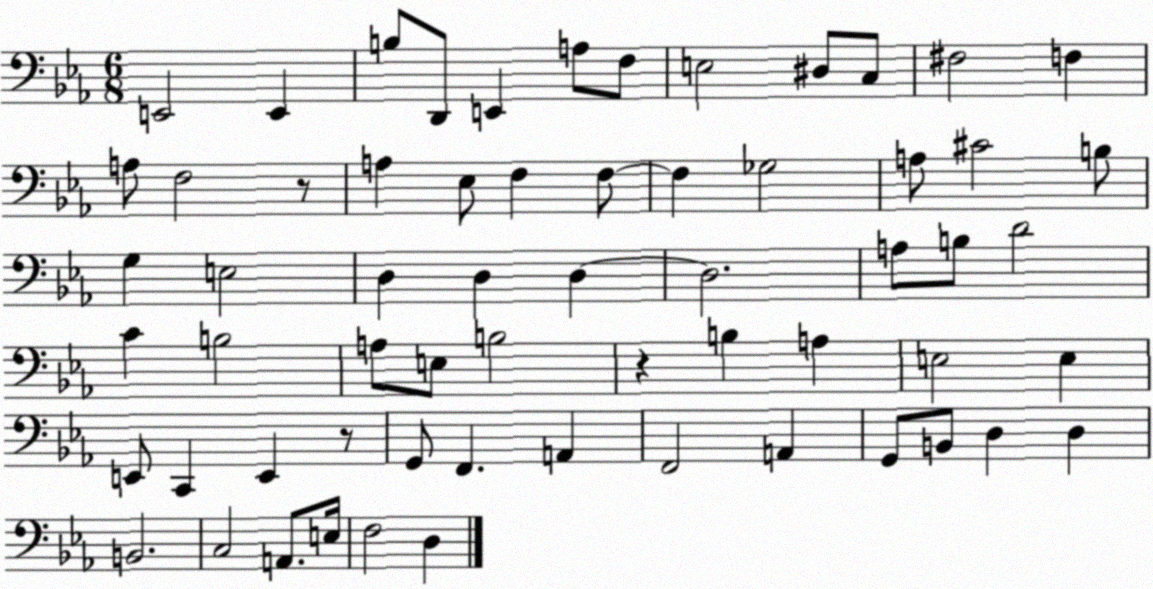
X:1
T:
M:6/8
L:1/8
K:Eb clef=bass
=E,,4 =E,,2 | =B, D,, =E,,2 =A, F, | =E,4 ^D, C, | ^F,4 =F,2 |
=A, F,4 z | =A,2 E, F,2 F,- | F,2 _G,4 | =A, ^C4 =B, |
G,2 =E,4 | D,2 D,2 D,2- | D,6 | =A, =B, D4 |
C2 =B,4 | =A, =E, =B,4 | z2 =B,2 =A,2 | =E,4 =E,2 |
=E,, C,,2 =E,,2 z | G,, F,,3 =A,,2 | F,,4 =A,,2 | G,, =B,, D,2 D,2 |
=B,,6 | C,4 =A,,3/2 =E,/2 | F,4 D,2 |]